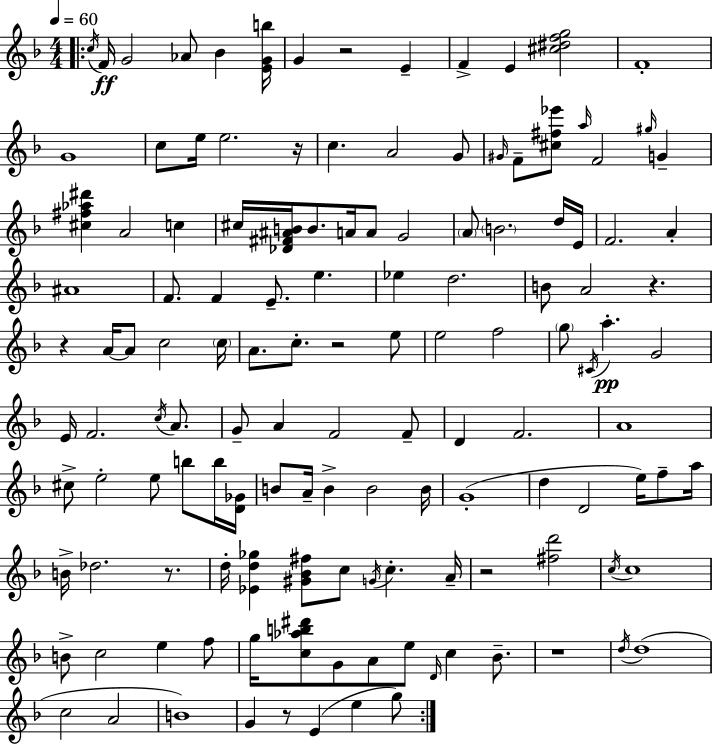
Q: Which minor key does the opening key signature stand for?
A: D minor